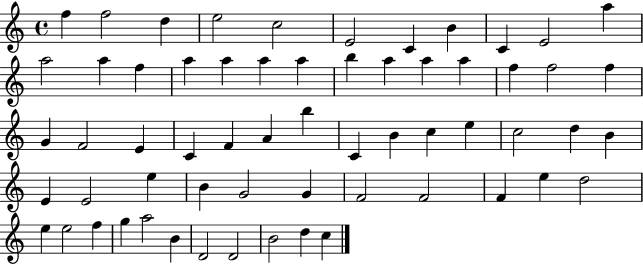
X:1
T:
M:C
L:1/8
K:C
f2 f4 d2 | e4 c4 | E4 C2 B2 | C2 E4 a2 |
a4 a2 f2 | a2 a2 a2 a2 | b2 a2 a2 a2 | f2 f4 f2 |
G2 F4 E2 | C2 F2 A2 b2 | C2 B2 c2 e2 | c4 d2 B2 |
E2 E4 e2 | B2 G4 G2 | F4 F4 | F2 e2 d4 |
e2 e4 f2 | g2 a4 B2 | D4 D4 | B4 d2 c2 |]